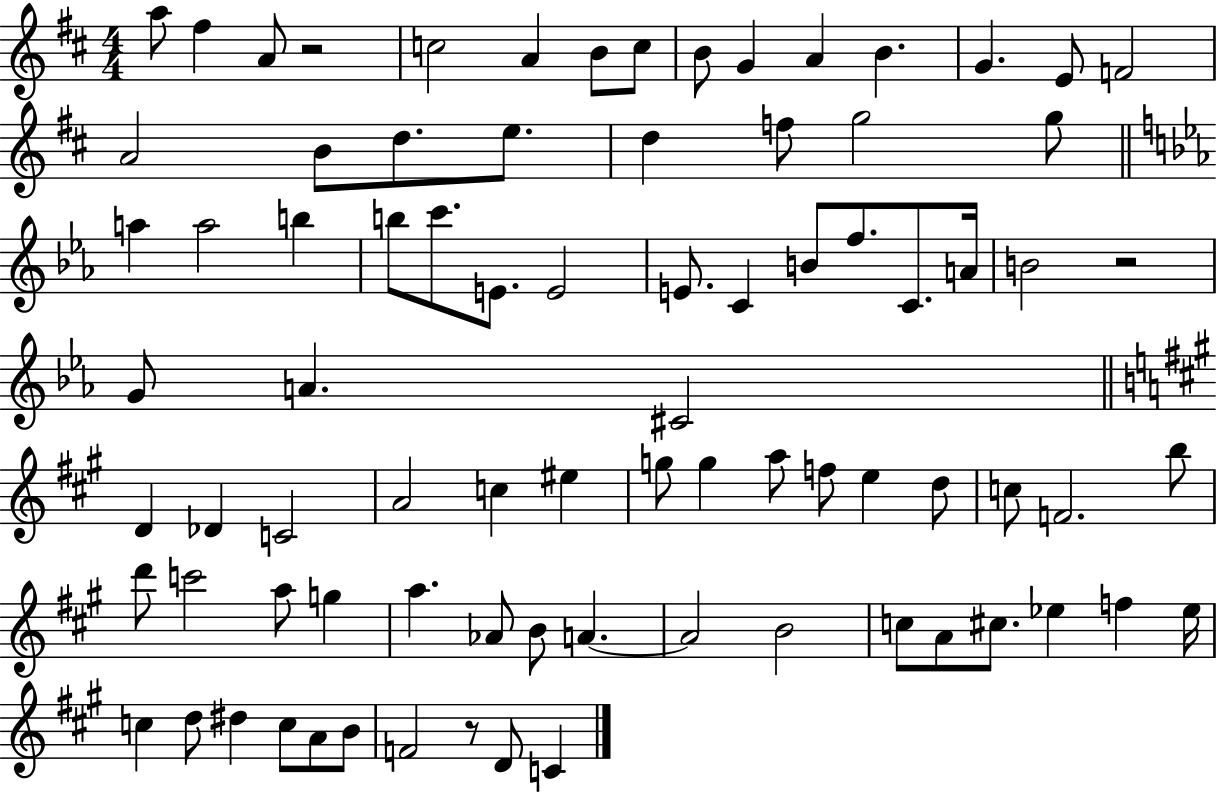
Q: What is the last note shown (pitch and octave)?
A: C4